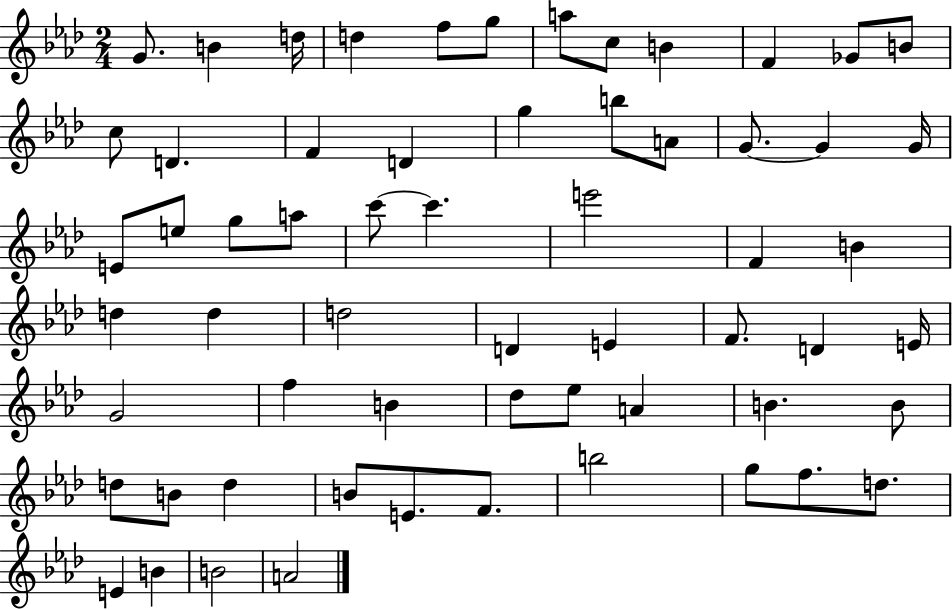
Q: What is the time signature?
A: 2/4